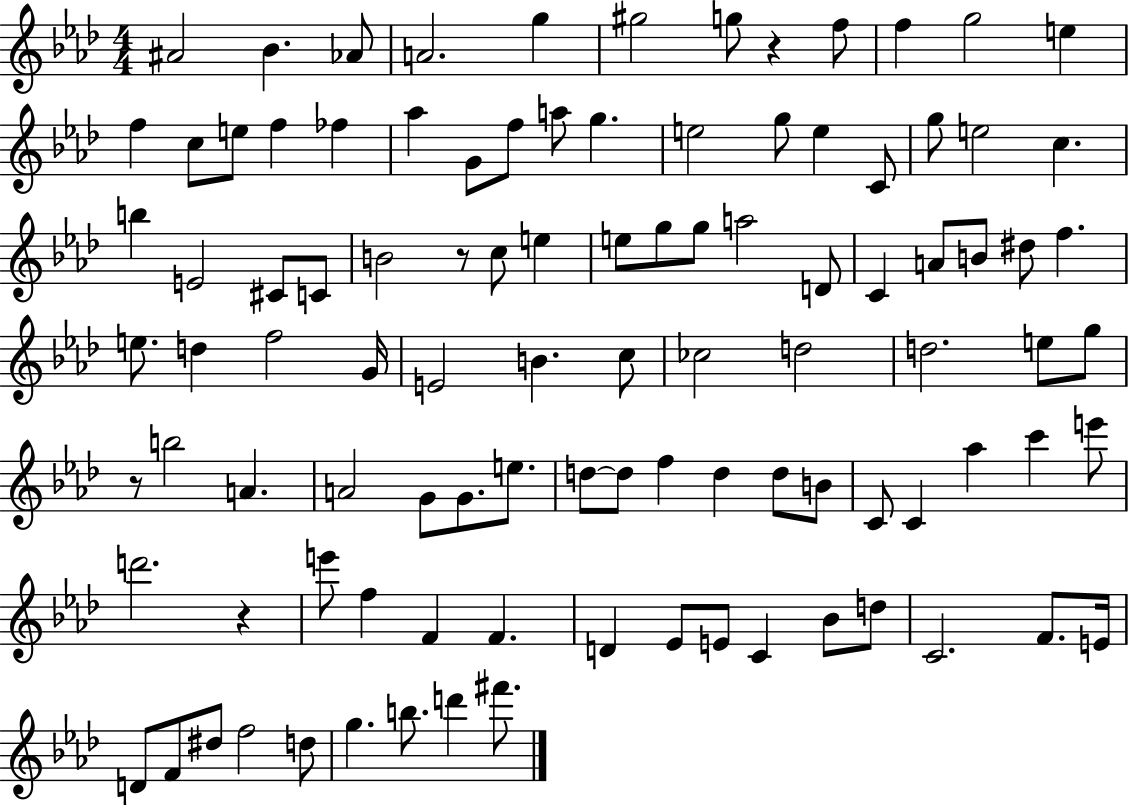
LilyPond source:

{
  \clef treble
  \numericTimeSignature
  \time 4/4
  \key aes \major
  ais'2 bes'4. aes'8 | a'2. g''4 | gis''2 g''8 r4 f''8 | f''4 g''2 e''4 | \break f''4 c''8 e''8 f''4 fes''4 | aes''4 g'8 f''8 a''8 g''4. | e''2 g''8 e''4 c'8 | g''8 e''2 c''4. | \break b''4 e'2 cis'8 c'8 | b'2 r8 c''8 e''4 | e''8 g''8 g''8 a''2 d'8 | c'4 a'8 b'8 dis''8 f''4. | \break e''8. d''4 f''2 g'16 | e'2 b'4. c''8 | ces''2 d''2 | d''2. e''8 g''8 | \break r8 b''2 a'4. | a'2 g'8 g'8. e''8. | d''8~ d''8 f''4 d''4 d''8 b'8 | c'8 c'4 aes''4 c'''4 e'''8 | \break d'''2. r4 | e'''8 f''4 f'4 f'4. | d'4 ees'8 e'8 c'4 bes'8 d''8 | c'2. f'8. e'16 | \break d'8 f'8 dis''8 f''2 d''8 | g''4. b''8. d'''4 fis'''8. | \bar "|."
}